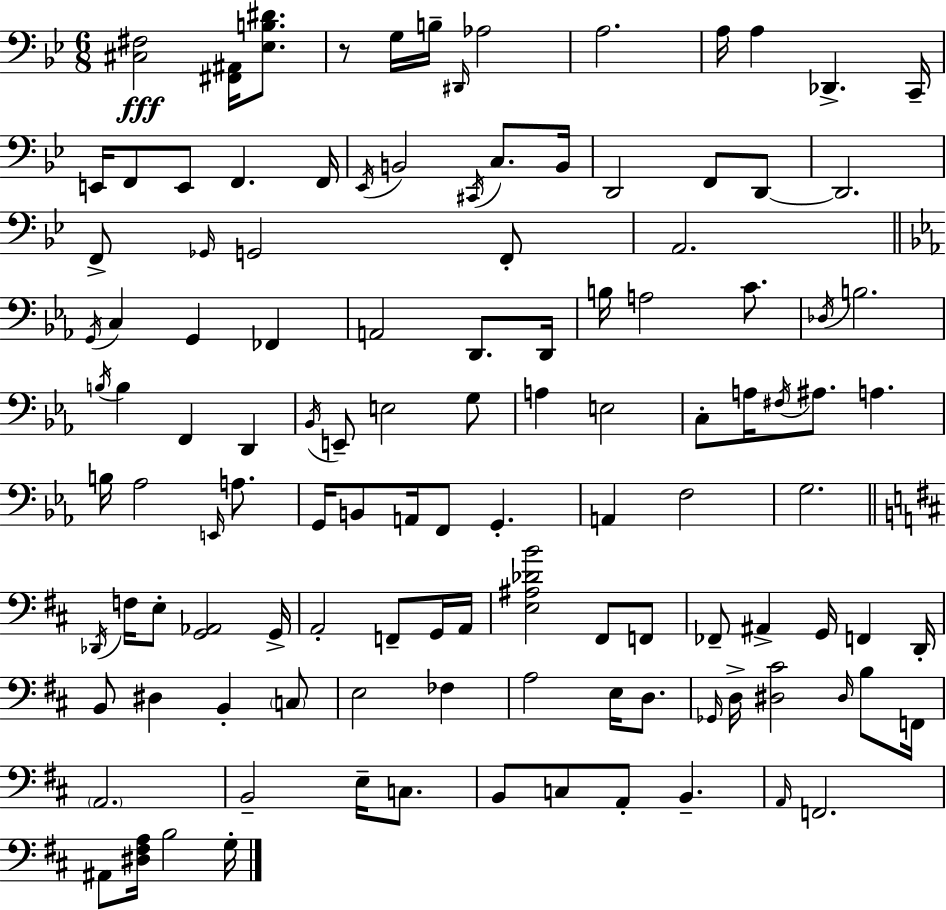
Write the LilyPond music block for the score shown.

{
  \clef bass
  \numericTimeSignature
  \time 6/8
  \key bes \major
  <cis fis>2\fff <fis, ais,>16 <ees b dis'>8. | r8 g16 b16-- \grace { dis,16 } aes2 | a2. | a16 a4 des,4.-> c,16-- | \break e,16 f,8 e,8 f,4. f,16 | \acciaccatura { ees,16 } b,2 \acciaccatura { cis,16 } c8. b,16 | d,2 f,8 d,8~ | d,2. | \break f,8-> \grace { ges,16 } g,2 f,8-. | a,2. | \bar "||" \break \key ees \major \acciaccatura { g,16 } c4 g,4 fes,4 | a,2 d,8. d,16 | b16 a2 c'8. | \acciaccatura { des16 } b2. | \break \acciaccatura { b16 } b4 f,4 d,4 | \acciaccatura { bes,16 } e,8-- e2 g8 | a4 e2 | c8-. a16 \acciaccatura { fis16 } ais8. a4. | \break b16 aes2 \grace { e,16 } a8. | g,16 b,8 a,16 f,8 g,4.-. | a,4 f2 | g2. | \break \bar "||" \break \key b \minor \acciaccatura { des,16 } f16 e8-. <g, aes,>2 g,16-> | a,2-. f,8-- g,16 a,16 | <e ais des' b'>2 fis,8 f,8 | fes,8-- ais,4-> g,16 f,4 d,16-. | \break b,8 dis4 b,4-. \parenthesize c8 | e2 fes4 | a2 e16 d8. | \grace { ges,16 } d16-> <dis cis'>2 \grace { dis16 } b8 f,16 | \break \parenthesize a,2. | b,2-- e16-- c8. | b,8 c8 a,8-. b,4.-- | \grace { a,16 } f,2. | \break ais,8 <dis fis a>16 b2 g16-. | \bar "|."
}